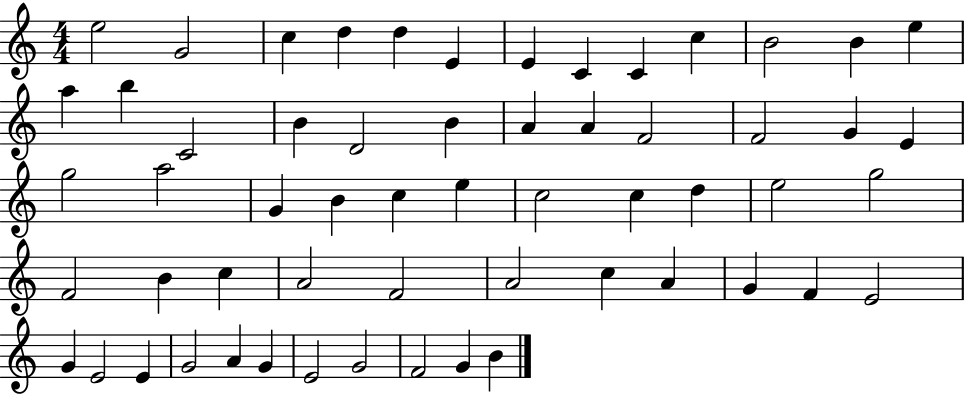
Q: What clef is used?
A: treble